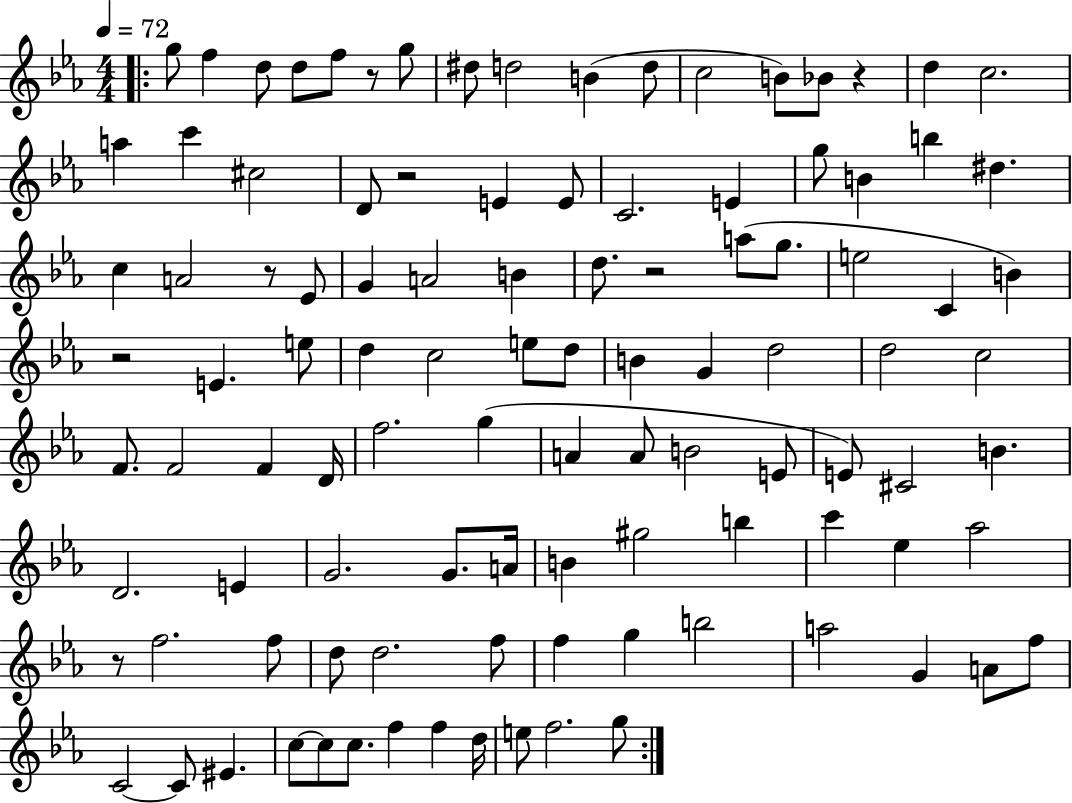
X:1
T:
M:4/4
L:1/8
Q:1/4=72
K:Eb
|: g f2 d d f z g | ^d =d4 (=B2 =d | c4 =B) _B z2 | d2 c6 |
=a2 c'2 ^c4 | D z4 =E2 =E | C6 =E2 | g =B2 =b2 ^d3 |
c2 =A4 z E | G2 =A4 =B2 | d3/2 z4 (=a g3/2 | =e4 C2 =B2) |
z4 =E3 =e | d2 c4 =e d | =B2 G2 d4 | d4 c4 |
F3/2 F4 F2 D/2 | f6 (g2 | =A2 =A =B4 =E | =E) ^C4 =B3 |
D6 =E2 | G6 G3/2 =A/2 | =B2 ^g4 =b2 | c'2 e2 a4 |
z f6 f | d d6 f | f2 g2 =b4 | =a4 G2 =A f |
C4- C ^E3 | c- c c3/2 f2 f2 d/2 | =e f6 g :|